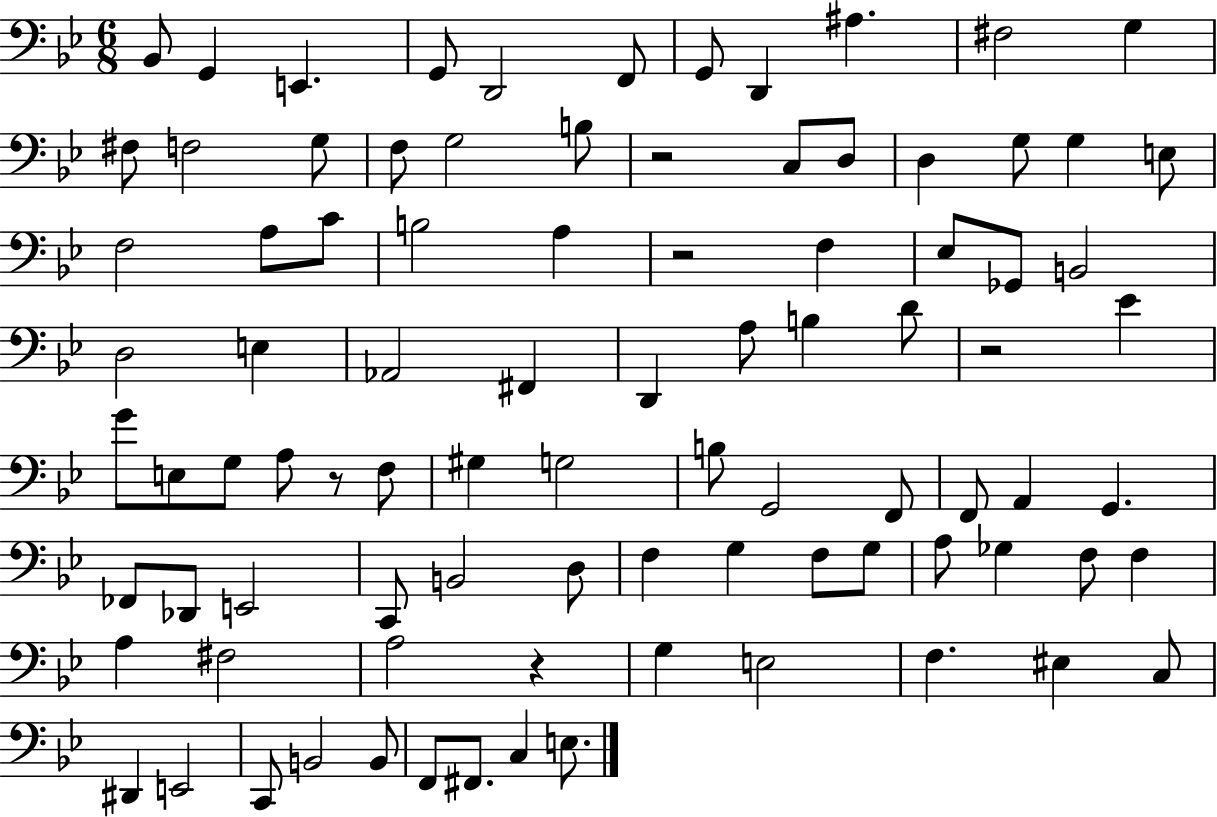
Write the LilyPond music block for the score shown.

{
  \clef bass
  \numericTimeSignature
  \time 6/8
  \key bes \major
  bes,8 g,4 e,4. | g,8 d,2 f,8 | g,8 d,4 ais4. | fis2 g4 | \break fis8 f2 g8 | f8 g2 b8 | r2 c8 d8 | d4 g8 g4 e8 | \break f2 a8 c'8 | b2 a4 | r2 f4 | ees8 ges,8 b,2 | \break d2 e4 | aes,2 fis,4 | d,4 a8 b4 d'8 | r2 ees'4 | \break g'8 e8 g8 a8 r8 f8 | gis4 g2 | b8 g,2 f,8 | f,8 a,4 g,4. | \break fes,8 des,8 e,2 | c,8 b,2 d8 | f4 g4 f8 g8 | a8 ges4 f8 f4 | \break a4 fis2 | a2 r4 | g4 e2 | f4. eis4 c8 | \break dis,4 e,2 | c,8 b,2 b,8 | f,8 fis,8. c4 e8. | \bar "|."
}